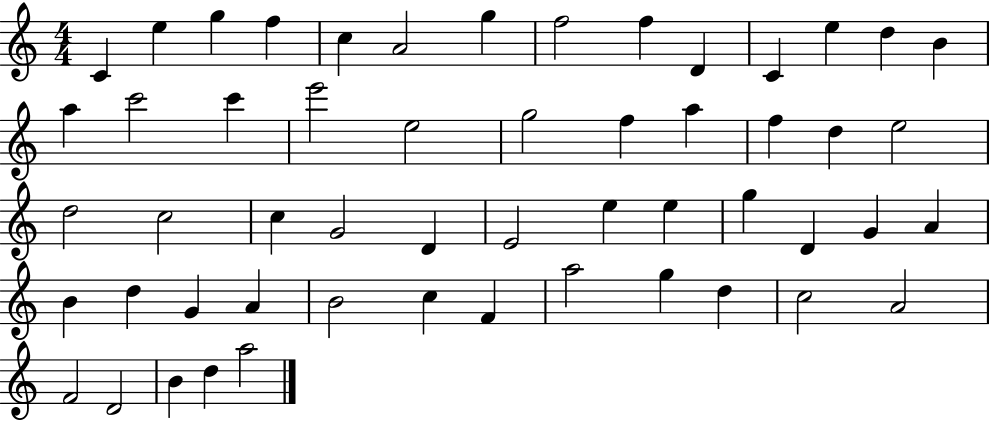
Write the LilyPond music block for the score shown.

{
  \clef treble
  \numericTimeSignature
  \time 4/4
  \key c \major
  c'4 e''4 g''4 f''4 | c''4 a'2 g''4 | f''2 f''4 d'4 | c'4 e''4 d''4 b'4 | \break a''4 c'''2 c'''4 | e'''2 e''2 | g''2 f''4 a''4 | f''4 d''4 e''2 | \break d''2 c''2 | c''4 g'2 d'4 | e'2 e''4 e''4 | g''4 d'4 g'4 a'4 | \break b'4 d''4 g'4 a'4 | b'2 c''4 f'4 | a''2 g''4 d''4 | c''2 a'2 | \break f'2 d'2 | b'4 d''4 a''2 | \bar "|."
}